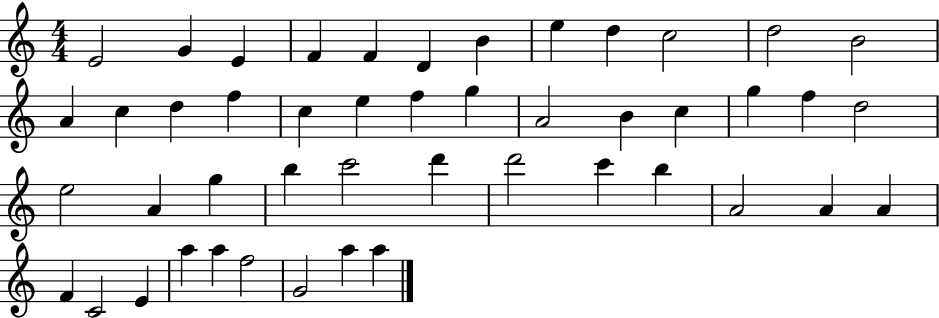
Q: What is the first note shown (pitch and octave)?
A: E4